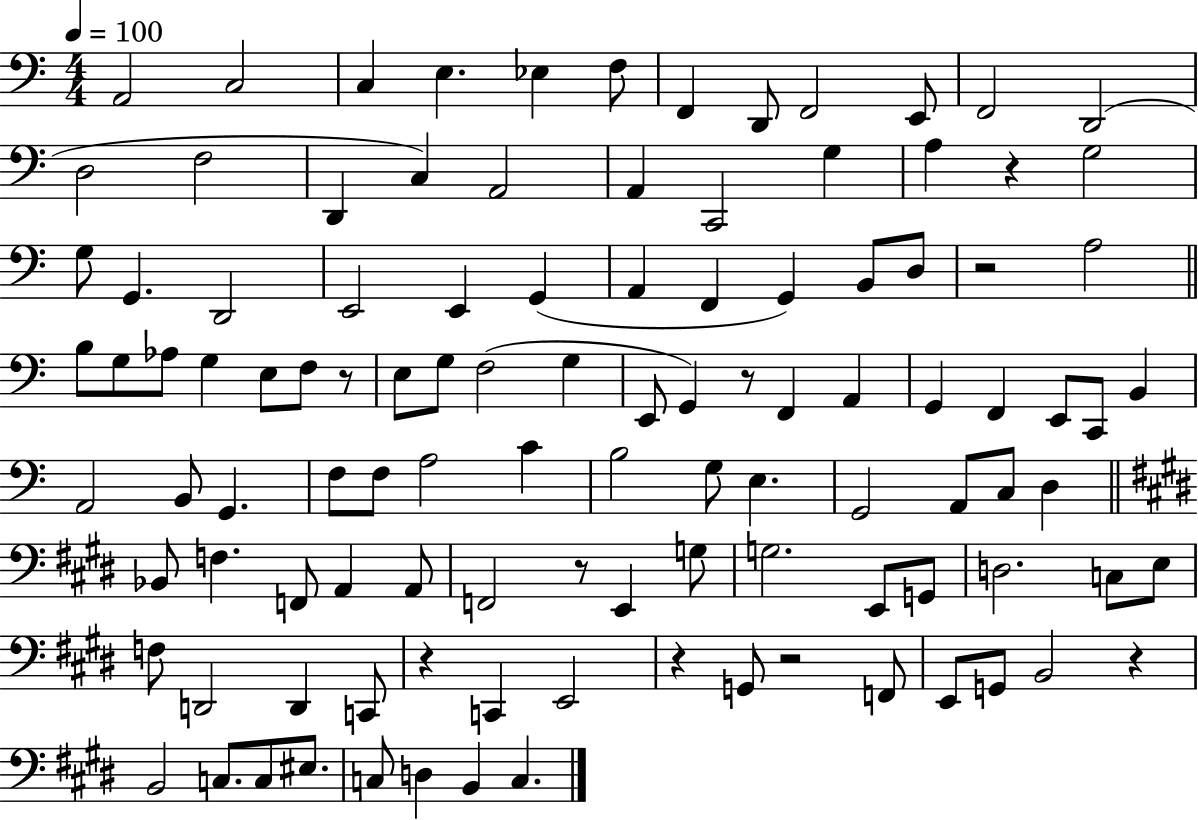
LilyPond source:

{
  \clef bass
  \numericTimeSignature
  \time 4/4
  \key c \major
  \tempo 4 = 100
  a,2 c2 | c4 e4. ees4 f8 | f,4 d,8 f,2 e,8 | f,2 d,2( | \break d2 f2 | d,4 c4) a,2 | a,4 c,2 g4 | a4 r4 g2 | \break g8 g,4. d,2 | e,2 e,4 g,4( | a,4 f,4 g,4) b,8 d8 | r2 a2 | \break \bar "||" \break \key a \minor b8 g8 aes8 g4 e8 f8 r8 | e8 g8 f2( g4 | e,8 g,4) r8 f,4 a,4 | g,4 f,4 e,8 c,8 b,4 | \break a,2 b,8 g,4. | f8 f8 a2 c'4 | b2 g8 e4. | g,2 a,8 c8 d4 | \break \bar "||" \break \key e \major bes,8 f4. f,8 a,4 a,8 | f,2 r8 e,4 g8 | g2. e,8 g,8 | d2. c8 e8 | \break f8 d,2 d,4 c,8 | r4 c,4 e,2 | r4 g,8 r2 f,8 | e,8 g,8 b,2 r4 | \break b,2 c8. c8 eis8. | c8 d4 b,4 c4. | \bar "|."
}